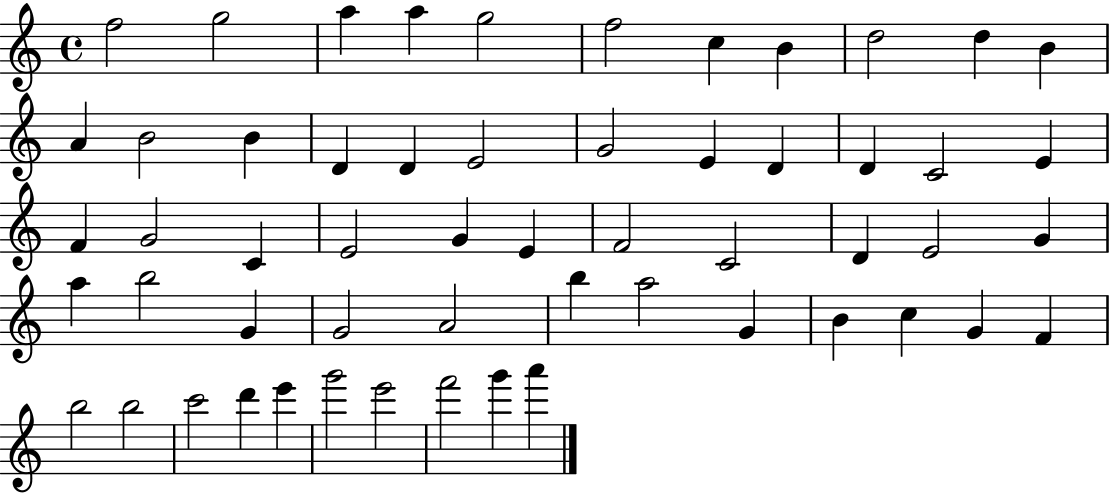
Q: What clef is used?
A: treble